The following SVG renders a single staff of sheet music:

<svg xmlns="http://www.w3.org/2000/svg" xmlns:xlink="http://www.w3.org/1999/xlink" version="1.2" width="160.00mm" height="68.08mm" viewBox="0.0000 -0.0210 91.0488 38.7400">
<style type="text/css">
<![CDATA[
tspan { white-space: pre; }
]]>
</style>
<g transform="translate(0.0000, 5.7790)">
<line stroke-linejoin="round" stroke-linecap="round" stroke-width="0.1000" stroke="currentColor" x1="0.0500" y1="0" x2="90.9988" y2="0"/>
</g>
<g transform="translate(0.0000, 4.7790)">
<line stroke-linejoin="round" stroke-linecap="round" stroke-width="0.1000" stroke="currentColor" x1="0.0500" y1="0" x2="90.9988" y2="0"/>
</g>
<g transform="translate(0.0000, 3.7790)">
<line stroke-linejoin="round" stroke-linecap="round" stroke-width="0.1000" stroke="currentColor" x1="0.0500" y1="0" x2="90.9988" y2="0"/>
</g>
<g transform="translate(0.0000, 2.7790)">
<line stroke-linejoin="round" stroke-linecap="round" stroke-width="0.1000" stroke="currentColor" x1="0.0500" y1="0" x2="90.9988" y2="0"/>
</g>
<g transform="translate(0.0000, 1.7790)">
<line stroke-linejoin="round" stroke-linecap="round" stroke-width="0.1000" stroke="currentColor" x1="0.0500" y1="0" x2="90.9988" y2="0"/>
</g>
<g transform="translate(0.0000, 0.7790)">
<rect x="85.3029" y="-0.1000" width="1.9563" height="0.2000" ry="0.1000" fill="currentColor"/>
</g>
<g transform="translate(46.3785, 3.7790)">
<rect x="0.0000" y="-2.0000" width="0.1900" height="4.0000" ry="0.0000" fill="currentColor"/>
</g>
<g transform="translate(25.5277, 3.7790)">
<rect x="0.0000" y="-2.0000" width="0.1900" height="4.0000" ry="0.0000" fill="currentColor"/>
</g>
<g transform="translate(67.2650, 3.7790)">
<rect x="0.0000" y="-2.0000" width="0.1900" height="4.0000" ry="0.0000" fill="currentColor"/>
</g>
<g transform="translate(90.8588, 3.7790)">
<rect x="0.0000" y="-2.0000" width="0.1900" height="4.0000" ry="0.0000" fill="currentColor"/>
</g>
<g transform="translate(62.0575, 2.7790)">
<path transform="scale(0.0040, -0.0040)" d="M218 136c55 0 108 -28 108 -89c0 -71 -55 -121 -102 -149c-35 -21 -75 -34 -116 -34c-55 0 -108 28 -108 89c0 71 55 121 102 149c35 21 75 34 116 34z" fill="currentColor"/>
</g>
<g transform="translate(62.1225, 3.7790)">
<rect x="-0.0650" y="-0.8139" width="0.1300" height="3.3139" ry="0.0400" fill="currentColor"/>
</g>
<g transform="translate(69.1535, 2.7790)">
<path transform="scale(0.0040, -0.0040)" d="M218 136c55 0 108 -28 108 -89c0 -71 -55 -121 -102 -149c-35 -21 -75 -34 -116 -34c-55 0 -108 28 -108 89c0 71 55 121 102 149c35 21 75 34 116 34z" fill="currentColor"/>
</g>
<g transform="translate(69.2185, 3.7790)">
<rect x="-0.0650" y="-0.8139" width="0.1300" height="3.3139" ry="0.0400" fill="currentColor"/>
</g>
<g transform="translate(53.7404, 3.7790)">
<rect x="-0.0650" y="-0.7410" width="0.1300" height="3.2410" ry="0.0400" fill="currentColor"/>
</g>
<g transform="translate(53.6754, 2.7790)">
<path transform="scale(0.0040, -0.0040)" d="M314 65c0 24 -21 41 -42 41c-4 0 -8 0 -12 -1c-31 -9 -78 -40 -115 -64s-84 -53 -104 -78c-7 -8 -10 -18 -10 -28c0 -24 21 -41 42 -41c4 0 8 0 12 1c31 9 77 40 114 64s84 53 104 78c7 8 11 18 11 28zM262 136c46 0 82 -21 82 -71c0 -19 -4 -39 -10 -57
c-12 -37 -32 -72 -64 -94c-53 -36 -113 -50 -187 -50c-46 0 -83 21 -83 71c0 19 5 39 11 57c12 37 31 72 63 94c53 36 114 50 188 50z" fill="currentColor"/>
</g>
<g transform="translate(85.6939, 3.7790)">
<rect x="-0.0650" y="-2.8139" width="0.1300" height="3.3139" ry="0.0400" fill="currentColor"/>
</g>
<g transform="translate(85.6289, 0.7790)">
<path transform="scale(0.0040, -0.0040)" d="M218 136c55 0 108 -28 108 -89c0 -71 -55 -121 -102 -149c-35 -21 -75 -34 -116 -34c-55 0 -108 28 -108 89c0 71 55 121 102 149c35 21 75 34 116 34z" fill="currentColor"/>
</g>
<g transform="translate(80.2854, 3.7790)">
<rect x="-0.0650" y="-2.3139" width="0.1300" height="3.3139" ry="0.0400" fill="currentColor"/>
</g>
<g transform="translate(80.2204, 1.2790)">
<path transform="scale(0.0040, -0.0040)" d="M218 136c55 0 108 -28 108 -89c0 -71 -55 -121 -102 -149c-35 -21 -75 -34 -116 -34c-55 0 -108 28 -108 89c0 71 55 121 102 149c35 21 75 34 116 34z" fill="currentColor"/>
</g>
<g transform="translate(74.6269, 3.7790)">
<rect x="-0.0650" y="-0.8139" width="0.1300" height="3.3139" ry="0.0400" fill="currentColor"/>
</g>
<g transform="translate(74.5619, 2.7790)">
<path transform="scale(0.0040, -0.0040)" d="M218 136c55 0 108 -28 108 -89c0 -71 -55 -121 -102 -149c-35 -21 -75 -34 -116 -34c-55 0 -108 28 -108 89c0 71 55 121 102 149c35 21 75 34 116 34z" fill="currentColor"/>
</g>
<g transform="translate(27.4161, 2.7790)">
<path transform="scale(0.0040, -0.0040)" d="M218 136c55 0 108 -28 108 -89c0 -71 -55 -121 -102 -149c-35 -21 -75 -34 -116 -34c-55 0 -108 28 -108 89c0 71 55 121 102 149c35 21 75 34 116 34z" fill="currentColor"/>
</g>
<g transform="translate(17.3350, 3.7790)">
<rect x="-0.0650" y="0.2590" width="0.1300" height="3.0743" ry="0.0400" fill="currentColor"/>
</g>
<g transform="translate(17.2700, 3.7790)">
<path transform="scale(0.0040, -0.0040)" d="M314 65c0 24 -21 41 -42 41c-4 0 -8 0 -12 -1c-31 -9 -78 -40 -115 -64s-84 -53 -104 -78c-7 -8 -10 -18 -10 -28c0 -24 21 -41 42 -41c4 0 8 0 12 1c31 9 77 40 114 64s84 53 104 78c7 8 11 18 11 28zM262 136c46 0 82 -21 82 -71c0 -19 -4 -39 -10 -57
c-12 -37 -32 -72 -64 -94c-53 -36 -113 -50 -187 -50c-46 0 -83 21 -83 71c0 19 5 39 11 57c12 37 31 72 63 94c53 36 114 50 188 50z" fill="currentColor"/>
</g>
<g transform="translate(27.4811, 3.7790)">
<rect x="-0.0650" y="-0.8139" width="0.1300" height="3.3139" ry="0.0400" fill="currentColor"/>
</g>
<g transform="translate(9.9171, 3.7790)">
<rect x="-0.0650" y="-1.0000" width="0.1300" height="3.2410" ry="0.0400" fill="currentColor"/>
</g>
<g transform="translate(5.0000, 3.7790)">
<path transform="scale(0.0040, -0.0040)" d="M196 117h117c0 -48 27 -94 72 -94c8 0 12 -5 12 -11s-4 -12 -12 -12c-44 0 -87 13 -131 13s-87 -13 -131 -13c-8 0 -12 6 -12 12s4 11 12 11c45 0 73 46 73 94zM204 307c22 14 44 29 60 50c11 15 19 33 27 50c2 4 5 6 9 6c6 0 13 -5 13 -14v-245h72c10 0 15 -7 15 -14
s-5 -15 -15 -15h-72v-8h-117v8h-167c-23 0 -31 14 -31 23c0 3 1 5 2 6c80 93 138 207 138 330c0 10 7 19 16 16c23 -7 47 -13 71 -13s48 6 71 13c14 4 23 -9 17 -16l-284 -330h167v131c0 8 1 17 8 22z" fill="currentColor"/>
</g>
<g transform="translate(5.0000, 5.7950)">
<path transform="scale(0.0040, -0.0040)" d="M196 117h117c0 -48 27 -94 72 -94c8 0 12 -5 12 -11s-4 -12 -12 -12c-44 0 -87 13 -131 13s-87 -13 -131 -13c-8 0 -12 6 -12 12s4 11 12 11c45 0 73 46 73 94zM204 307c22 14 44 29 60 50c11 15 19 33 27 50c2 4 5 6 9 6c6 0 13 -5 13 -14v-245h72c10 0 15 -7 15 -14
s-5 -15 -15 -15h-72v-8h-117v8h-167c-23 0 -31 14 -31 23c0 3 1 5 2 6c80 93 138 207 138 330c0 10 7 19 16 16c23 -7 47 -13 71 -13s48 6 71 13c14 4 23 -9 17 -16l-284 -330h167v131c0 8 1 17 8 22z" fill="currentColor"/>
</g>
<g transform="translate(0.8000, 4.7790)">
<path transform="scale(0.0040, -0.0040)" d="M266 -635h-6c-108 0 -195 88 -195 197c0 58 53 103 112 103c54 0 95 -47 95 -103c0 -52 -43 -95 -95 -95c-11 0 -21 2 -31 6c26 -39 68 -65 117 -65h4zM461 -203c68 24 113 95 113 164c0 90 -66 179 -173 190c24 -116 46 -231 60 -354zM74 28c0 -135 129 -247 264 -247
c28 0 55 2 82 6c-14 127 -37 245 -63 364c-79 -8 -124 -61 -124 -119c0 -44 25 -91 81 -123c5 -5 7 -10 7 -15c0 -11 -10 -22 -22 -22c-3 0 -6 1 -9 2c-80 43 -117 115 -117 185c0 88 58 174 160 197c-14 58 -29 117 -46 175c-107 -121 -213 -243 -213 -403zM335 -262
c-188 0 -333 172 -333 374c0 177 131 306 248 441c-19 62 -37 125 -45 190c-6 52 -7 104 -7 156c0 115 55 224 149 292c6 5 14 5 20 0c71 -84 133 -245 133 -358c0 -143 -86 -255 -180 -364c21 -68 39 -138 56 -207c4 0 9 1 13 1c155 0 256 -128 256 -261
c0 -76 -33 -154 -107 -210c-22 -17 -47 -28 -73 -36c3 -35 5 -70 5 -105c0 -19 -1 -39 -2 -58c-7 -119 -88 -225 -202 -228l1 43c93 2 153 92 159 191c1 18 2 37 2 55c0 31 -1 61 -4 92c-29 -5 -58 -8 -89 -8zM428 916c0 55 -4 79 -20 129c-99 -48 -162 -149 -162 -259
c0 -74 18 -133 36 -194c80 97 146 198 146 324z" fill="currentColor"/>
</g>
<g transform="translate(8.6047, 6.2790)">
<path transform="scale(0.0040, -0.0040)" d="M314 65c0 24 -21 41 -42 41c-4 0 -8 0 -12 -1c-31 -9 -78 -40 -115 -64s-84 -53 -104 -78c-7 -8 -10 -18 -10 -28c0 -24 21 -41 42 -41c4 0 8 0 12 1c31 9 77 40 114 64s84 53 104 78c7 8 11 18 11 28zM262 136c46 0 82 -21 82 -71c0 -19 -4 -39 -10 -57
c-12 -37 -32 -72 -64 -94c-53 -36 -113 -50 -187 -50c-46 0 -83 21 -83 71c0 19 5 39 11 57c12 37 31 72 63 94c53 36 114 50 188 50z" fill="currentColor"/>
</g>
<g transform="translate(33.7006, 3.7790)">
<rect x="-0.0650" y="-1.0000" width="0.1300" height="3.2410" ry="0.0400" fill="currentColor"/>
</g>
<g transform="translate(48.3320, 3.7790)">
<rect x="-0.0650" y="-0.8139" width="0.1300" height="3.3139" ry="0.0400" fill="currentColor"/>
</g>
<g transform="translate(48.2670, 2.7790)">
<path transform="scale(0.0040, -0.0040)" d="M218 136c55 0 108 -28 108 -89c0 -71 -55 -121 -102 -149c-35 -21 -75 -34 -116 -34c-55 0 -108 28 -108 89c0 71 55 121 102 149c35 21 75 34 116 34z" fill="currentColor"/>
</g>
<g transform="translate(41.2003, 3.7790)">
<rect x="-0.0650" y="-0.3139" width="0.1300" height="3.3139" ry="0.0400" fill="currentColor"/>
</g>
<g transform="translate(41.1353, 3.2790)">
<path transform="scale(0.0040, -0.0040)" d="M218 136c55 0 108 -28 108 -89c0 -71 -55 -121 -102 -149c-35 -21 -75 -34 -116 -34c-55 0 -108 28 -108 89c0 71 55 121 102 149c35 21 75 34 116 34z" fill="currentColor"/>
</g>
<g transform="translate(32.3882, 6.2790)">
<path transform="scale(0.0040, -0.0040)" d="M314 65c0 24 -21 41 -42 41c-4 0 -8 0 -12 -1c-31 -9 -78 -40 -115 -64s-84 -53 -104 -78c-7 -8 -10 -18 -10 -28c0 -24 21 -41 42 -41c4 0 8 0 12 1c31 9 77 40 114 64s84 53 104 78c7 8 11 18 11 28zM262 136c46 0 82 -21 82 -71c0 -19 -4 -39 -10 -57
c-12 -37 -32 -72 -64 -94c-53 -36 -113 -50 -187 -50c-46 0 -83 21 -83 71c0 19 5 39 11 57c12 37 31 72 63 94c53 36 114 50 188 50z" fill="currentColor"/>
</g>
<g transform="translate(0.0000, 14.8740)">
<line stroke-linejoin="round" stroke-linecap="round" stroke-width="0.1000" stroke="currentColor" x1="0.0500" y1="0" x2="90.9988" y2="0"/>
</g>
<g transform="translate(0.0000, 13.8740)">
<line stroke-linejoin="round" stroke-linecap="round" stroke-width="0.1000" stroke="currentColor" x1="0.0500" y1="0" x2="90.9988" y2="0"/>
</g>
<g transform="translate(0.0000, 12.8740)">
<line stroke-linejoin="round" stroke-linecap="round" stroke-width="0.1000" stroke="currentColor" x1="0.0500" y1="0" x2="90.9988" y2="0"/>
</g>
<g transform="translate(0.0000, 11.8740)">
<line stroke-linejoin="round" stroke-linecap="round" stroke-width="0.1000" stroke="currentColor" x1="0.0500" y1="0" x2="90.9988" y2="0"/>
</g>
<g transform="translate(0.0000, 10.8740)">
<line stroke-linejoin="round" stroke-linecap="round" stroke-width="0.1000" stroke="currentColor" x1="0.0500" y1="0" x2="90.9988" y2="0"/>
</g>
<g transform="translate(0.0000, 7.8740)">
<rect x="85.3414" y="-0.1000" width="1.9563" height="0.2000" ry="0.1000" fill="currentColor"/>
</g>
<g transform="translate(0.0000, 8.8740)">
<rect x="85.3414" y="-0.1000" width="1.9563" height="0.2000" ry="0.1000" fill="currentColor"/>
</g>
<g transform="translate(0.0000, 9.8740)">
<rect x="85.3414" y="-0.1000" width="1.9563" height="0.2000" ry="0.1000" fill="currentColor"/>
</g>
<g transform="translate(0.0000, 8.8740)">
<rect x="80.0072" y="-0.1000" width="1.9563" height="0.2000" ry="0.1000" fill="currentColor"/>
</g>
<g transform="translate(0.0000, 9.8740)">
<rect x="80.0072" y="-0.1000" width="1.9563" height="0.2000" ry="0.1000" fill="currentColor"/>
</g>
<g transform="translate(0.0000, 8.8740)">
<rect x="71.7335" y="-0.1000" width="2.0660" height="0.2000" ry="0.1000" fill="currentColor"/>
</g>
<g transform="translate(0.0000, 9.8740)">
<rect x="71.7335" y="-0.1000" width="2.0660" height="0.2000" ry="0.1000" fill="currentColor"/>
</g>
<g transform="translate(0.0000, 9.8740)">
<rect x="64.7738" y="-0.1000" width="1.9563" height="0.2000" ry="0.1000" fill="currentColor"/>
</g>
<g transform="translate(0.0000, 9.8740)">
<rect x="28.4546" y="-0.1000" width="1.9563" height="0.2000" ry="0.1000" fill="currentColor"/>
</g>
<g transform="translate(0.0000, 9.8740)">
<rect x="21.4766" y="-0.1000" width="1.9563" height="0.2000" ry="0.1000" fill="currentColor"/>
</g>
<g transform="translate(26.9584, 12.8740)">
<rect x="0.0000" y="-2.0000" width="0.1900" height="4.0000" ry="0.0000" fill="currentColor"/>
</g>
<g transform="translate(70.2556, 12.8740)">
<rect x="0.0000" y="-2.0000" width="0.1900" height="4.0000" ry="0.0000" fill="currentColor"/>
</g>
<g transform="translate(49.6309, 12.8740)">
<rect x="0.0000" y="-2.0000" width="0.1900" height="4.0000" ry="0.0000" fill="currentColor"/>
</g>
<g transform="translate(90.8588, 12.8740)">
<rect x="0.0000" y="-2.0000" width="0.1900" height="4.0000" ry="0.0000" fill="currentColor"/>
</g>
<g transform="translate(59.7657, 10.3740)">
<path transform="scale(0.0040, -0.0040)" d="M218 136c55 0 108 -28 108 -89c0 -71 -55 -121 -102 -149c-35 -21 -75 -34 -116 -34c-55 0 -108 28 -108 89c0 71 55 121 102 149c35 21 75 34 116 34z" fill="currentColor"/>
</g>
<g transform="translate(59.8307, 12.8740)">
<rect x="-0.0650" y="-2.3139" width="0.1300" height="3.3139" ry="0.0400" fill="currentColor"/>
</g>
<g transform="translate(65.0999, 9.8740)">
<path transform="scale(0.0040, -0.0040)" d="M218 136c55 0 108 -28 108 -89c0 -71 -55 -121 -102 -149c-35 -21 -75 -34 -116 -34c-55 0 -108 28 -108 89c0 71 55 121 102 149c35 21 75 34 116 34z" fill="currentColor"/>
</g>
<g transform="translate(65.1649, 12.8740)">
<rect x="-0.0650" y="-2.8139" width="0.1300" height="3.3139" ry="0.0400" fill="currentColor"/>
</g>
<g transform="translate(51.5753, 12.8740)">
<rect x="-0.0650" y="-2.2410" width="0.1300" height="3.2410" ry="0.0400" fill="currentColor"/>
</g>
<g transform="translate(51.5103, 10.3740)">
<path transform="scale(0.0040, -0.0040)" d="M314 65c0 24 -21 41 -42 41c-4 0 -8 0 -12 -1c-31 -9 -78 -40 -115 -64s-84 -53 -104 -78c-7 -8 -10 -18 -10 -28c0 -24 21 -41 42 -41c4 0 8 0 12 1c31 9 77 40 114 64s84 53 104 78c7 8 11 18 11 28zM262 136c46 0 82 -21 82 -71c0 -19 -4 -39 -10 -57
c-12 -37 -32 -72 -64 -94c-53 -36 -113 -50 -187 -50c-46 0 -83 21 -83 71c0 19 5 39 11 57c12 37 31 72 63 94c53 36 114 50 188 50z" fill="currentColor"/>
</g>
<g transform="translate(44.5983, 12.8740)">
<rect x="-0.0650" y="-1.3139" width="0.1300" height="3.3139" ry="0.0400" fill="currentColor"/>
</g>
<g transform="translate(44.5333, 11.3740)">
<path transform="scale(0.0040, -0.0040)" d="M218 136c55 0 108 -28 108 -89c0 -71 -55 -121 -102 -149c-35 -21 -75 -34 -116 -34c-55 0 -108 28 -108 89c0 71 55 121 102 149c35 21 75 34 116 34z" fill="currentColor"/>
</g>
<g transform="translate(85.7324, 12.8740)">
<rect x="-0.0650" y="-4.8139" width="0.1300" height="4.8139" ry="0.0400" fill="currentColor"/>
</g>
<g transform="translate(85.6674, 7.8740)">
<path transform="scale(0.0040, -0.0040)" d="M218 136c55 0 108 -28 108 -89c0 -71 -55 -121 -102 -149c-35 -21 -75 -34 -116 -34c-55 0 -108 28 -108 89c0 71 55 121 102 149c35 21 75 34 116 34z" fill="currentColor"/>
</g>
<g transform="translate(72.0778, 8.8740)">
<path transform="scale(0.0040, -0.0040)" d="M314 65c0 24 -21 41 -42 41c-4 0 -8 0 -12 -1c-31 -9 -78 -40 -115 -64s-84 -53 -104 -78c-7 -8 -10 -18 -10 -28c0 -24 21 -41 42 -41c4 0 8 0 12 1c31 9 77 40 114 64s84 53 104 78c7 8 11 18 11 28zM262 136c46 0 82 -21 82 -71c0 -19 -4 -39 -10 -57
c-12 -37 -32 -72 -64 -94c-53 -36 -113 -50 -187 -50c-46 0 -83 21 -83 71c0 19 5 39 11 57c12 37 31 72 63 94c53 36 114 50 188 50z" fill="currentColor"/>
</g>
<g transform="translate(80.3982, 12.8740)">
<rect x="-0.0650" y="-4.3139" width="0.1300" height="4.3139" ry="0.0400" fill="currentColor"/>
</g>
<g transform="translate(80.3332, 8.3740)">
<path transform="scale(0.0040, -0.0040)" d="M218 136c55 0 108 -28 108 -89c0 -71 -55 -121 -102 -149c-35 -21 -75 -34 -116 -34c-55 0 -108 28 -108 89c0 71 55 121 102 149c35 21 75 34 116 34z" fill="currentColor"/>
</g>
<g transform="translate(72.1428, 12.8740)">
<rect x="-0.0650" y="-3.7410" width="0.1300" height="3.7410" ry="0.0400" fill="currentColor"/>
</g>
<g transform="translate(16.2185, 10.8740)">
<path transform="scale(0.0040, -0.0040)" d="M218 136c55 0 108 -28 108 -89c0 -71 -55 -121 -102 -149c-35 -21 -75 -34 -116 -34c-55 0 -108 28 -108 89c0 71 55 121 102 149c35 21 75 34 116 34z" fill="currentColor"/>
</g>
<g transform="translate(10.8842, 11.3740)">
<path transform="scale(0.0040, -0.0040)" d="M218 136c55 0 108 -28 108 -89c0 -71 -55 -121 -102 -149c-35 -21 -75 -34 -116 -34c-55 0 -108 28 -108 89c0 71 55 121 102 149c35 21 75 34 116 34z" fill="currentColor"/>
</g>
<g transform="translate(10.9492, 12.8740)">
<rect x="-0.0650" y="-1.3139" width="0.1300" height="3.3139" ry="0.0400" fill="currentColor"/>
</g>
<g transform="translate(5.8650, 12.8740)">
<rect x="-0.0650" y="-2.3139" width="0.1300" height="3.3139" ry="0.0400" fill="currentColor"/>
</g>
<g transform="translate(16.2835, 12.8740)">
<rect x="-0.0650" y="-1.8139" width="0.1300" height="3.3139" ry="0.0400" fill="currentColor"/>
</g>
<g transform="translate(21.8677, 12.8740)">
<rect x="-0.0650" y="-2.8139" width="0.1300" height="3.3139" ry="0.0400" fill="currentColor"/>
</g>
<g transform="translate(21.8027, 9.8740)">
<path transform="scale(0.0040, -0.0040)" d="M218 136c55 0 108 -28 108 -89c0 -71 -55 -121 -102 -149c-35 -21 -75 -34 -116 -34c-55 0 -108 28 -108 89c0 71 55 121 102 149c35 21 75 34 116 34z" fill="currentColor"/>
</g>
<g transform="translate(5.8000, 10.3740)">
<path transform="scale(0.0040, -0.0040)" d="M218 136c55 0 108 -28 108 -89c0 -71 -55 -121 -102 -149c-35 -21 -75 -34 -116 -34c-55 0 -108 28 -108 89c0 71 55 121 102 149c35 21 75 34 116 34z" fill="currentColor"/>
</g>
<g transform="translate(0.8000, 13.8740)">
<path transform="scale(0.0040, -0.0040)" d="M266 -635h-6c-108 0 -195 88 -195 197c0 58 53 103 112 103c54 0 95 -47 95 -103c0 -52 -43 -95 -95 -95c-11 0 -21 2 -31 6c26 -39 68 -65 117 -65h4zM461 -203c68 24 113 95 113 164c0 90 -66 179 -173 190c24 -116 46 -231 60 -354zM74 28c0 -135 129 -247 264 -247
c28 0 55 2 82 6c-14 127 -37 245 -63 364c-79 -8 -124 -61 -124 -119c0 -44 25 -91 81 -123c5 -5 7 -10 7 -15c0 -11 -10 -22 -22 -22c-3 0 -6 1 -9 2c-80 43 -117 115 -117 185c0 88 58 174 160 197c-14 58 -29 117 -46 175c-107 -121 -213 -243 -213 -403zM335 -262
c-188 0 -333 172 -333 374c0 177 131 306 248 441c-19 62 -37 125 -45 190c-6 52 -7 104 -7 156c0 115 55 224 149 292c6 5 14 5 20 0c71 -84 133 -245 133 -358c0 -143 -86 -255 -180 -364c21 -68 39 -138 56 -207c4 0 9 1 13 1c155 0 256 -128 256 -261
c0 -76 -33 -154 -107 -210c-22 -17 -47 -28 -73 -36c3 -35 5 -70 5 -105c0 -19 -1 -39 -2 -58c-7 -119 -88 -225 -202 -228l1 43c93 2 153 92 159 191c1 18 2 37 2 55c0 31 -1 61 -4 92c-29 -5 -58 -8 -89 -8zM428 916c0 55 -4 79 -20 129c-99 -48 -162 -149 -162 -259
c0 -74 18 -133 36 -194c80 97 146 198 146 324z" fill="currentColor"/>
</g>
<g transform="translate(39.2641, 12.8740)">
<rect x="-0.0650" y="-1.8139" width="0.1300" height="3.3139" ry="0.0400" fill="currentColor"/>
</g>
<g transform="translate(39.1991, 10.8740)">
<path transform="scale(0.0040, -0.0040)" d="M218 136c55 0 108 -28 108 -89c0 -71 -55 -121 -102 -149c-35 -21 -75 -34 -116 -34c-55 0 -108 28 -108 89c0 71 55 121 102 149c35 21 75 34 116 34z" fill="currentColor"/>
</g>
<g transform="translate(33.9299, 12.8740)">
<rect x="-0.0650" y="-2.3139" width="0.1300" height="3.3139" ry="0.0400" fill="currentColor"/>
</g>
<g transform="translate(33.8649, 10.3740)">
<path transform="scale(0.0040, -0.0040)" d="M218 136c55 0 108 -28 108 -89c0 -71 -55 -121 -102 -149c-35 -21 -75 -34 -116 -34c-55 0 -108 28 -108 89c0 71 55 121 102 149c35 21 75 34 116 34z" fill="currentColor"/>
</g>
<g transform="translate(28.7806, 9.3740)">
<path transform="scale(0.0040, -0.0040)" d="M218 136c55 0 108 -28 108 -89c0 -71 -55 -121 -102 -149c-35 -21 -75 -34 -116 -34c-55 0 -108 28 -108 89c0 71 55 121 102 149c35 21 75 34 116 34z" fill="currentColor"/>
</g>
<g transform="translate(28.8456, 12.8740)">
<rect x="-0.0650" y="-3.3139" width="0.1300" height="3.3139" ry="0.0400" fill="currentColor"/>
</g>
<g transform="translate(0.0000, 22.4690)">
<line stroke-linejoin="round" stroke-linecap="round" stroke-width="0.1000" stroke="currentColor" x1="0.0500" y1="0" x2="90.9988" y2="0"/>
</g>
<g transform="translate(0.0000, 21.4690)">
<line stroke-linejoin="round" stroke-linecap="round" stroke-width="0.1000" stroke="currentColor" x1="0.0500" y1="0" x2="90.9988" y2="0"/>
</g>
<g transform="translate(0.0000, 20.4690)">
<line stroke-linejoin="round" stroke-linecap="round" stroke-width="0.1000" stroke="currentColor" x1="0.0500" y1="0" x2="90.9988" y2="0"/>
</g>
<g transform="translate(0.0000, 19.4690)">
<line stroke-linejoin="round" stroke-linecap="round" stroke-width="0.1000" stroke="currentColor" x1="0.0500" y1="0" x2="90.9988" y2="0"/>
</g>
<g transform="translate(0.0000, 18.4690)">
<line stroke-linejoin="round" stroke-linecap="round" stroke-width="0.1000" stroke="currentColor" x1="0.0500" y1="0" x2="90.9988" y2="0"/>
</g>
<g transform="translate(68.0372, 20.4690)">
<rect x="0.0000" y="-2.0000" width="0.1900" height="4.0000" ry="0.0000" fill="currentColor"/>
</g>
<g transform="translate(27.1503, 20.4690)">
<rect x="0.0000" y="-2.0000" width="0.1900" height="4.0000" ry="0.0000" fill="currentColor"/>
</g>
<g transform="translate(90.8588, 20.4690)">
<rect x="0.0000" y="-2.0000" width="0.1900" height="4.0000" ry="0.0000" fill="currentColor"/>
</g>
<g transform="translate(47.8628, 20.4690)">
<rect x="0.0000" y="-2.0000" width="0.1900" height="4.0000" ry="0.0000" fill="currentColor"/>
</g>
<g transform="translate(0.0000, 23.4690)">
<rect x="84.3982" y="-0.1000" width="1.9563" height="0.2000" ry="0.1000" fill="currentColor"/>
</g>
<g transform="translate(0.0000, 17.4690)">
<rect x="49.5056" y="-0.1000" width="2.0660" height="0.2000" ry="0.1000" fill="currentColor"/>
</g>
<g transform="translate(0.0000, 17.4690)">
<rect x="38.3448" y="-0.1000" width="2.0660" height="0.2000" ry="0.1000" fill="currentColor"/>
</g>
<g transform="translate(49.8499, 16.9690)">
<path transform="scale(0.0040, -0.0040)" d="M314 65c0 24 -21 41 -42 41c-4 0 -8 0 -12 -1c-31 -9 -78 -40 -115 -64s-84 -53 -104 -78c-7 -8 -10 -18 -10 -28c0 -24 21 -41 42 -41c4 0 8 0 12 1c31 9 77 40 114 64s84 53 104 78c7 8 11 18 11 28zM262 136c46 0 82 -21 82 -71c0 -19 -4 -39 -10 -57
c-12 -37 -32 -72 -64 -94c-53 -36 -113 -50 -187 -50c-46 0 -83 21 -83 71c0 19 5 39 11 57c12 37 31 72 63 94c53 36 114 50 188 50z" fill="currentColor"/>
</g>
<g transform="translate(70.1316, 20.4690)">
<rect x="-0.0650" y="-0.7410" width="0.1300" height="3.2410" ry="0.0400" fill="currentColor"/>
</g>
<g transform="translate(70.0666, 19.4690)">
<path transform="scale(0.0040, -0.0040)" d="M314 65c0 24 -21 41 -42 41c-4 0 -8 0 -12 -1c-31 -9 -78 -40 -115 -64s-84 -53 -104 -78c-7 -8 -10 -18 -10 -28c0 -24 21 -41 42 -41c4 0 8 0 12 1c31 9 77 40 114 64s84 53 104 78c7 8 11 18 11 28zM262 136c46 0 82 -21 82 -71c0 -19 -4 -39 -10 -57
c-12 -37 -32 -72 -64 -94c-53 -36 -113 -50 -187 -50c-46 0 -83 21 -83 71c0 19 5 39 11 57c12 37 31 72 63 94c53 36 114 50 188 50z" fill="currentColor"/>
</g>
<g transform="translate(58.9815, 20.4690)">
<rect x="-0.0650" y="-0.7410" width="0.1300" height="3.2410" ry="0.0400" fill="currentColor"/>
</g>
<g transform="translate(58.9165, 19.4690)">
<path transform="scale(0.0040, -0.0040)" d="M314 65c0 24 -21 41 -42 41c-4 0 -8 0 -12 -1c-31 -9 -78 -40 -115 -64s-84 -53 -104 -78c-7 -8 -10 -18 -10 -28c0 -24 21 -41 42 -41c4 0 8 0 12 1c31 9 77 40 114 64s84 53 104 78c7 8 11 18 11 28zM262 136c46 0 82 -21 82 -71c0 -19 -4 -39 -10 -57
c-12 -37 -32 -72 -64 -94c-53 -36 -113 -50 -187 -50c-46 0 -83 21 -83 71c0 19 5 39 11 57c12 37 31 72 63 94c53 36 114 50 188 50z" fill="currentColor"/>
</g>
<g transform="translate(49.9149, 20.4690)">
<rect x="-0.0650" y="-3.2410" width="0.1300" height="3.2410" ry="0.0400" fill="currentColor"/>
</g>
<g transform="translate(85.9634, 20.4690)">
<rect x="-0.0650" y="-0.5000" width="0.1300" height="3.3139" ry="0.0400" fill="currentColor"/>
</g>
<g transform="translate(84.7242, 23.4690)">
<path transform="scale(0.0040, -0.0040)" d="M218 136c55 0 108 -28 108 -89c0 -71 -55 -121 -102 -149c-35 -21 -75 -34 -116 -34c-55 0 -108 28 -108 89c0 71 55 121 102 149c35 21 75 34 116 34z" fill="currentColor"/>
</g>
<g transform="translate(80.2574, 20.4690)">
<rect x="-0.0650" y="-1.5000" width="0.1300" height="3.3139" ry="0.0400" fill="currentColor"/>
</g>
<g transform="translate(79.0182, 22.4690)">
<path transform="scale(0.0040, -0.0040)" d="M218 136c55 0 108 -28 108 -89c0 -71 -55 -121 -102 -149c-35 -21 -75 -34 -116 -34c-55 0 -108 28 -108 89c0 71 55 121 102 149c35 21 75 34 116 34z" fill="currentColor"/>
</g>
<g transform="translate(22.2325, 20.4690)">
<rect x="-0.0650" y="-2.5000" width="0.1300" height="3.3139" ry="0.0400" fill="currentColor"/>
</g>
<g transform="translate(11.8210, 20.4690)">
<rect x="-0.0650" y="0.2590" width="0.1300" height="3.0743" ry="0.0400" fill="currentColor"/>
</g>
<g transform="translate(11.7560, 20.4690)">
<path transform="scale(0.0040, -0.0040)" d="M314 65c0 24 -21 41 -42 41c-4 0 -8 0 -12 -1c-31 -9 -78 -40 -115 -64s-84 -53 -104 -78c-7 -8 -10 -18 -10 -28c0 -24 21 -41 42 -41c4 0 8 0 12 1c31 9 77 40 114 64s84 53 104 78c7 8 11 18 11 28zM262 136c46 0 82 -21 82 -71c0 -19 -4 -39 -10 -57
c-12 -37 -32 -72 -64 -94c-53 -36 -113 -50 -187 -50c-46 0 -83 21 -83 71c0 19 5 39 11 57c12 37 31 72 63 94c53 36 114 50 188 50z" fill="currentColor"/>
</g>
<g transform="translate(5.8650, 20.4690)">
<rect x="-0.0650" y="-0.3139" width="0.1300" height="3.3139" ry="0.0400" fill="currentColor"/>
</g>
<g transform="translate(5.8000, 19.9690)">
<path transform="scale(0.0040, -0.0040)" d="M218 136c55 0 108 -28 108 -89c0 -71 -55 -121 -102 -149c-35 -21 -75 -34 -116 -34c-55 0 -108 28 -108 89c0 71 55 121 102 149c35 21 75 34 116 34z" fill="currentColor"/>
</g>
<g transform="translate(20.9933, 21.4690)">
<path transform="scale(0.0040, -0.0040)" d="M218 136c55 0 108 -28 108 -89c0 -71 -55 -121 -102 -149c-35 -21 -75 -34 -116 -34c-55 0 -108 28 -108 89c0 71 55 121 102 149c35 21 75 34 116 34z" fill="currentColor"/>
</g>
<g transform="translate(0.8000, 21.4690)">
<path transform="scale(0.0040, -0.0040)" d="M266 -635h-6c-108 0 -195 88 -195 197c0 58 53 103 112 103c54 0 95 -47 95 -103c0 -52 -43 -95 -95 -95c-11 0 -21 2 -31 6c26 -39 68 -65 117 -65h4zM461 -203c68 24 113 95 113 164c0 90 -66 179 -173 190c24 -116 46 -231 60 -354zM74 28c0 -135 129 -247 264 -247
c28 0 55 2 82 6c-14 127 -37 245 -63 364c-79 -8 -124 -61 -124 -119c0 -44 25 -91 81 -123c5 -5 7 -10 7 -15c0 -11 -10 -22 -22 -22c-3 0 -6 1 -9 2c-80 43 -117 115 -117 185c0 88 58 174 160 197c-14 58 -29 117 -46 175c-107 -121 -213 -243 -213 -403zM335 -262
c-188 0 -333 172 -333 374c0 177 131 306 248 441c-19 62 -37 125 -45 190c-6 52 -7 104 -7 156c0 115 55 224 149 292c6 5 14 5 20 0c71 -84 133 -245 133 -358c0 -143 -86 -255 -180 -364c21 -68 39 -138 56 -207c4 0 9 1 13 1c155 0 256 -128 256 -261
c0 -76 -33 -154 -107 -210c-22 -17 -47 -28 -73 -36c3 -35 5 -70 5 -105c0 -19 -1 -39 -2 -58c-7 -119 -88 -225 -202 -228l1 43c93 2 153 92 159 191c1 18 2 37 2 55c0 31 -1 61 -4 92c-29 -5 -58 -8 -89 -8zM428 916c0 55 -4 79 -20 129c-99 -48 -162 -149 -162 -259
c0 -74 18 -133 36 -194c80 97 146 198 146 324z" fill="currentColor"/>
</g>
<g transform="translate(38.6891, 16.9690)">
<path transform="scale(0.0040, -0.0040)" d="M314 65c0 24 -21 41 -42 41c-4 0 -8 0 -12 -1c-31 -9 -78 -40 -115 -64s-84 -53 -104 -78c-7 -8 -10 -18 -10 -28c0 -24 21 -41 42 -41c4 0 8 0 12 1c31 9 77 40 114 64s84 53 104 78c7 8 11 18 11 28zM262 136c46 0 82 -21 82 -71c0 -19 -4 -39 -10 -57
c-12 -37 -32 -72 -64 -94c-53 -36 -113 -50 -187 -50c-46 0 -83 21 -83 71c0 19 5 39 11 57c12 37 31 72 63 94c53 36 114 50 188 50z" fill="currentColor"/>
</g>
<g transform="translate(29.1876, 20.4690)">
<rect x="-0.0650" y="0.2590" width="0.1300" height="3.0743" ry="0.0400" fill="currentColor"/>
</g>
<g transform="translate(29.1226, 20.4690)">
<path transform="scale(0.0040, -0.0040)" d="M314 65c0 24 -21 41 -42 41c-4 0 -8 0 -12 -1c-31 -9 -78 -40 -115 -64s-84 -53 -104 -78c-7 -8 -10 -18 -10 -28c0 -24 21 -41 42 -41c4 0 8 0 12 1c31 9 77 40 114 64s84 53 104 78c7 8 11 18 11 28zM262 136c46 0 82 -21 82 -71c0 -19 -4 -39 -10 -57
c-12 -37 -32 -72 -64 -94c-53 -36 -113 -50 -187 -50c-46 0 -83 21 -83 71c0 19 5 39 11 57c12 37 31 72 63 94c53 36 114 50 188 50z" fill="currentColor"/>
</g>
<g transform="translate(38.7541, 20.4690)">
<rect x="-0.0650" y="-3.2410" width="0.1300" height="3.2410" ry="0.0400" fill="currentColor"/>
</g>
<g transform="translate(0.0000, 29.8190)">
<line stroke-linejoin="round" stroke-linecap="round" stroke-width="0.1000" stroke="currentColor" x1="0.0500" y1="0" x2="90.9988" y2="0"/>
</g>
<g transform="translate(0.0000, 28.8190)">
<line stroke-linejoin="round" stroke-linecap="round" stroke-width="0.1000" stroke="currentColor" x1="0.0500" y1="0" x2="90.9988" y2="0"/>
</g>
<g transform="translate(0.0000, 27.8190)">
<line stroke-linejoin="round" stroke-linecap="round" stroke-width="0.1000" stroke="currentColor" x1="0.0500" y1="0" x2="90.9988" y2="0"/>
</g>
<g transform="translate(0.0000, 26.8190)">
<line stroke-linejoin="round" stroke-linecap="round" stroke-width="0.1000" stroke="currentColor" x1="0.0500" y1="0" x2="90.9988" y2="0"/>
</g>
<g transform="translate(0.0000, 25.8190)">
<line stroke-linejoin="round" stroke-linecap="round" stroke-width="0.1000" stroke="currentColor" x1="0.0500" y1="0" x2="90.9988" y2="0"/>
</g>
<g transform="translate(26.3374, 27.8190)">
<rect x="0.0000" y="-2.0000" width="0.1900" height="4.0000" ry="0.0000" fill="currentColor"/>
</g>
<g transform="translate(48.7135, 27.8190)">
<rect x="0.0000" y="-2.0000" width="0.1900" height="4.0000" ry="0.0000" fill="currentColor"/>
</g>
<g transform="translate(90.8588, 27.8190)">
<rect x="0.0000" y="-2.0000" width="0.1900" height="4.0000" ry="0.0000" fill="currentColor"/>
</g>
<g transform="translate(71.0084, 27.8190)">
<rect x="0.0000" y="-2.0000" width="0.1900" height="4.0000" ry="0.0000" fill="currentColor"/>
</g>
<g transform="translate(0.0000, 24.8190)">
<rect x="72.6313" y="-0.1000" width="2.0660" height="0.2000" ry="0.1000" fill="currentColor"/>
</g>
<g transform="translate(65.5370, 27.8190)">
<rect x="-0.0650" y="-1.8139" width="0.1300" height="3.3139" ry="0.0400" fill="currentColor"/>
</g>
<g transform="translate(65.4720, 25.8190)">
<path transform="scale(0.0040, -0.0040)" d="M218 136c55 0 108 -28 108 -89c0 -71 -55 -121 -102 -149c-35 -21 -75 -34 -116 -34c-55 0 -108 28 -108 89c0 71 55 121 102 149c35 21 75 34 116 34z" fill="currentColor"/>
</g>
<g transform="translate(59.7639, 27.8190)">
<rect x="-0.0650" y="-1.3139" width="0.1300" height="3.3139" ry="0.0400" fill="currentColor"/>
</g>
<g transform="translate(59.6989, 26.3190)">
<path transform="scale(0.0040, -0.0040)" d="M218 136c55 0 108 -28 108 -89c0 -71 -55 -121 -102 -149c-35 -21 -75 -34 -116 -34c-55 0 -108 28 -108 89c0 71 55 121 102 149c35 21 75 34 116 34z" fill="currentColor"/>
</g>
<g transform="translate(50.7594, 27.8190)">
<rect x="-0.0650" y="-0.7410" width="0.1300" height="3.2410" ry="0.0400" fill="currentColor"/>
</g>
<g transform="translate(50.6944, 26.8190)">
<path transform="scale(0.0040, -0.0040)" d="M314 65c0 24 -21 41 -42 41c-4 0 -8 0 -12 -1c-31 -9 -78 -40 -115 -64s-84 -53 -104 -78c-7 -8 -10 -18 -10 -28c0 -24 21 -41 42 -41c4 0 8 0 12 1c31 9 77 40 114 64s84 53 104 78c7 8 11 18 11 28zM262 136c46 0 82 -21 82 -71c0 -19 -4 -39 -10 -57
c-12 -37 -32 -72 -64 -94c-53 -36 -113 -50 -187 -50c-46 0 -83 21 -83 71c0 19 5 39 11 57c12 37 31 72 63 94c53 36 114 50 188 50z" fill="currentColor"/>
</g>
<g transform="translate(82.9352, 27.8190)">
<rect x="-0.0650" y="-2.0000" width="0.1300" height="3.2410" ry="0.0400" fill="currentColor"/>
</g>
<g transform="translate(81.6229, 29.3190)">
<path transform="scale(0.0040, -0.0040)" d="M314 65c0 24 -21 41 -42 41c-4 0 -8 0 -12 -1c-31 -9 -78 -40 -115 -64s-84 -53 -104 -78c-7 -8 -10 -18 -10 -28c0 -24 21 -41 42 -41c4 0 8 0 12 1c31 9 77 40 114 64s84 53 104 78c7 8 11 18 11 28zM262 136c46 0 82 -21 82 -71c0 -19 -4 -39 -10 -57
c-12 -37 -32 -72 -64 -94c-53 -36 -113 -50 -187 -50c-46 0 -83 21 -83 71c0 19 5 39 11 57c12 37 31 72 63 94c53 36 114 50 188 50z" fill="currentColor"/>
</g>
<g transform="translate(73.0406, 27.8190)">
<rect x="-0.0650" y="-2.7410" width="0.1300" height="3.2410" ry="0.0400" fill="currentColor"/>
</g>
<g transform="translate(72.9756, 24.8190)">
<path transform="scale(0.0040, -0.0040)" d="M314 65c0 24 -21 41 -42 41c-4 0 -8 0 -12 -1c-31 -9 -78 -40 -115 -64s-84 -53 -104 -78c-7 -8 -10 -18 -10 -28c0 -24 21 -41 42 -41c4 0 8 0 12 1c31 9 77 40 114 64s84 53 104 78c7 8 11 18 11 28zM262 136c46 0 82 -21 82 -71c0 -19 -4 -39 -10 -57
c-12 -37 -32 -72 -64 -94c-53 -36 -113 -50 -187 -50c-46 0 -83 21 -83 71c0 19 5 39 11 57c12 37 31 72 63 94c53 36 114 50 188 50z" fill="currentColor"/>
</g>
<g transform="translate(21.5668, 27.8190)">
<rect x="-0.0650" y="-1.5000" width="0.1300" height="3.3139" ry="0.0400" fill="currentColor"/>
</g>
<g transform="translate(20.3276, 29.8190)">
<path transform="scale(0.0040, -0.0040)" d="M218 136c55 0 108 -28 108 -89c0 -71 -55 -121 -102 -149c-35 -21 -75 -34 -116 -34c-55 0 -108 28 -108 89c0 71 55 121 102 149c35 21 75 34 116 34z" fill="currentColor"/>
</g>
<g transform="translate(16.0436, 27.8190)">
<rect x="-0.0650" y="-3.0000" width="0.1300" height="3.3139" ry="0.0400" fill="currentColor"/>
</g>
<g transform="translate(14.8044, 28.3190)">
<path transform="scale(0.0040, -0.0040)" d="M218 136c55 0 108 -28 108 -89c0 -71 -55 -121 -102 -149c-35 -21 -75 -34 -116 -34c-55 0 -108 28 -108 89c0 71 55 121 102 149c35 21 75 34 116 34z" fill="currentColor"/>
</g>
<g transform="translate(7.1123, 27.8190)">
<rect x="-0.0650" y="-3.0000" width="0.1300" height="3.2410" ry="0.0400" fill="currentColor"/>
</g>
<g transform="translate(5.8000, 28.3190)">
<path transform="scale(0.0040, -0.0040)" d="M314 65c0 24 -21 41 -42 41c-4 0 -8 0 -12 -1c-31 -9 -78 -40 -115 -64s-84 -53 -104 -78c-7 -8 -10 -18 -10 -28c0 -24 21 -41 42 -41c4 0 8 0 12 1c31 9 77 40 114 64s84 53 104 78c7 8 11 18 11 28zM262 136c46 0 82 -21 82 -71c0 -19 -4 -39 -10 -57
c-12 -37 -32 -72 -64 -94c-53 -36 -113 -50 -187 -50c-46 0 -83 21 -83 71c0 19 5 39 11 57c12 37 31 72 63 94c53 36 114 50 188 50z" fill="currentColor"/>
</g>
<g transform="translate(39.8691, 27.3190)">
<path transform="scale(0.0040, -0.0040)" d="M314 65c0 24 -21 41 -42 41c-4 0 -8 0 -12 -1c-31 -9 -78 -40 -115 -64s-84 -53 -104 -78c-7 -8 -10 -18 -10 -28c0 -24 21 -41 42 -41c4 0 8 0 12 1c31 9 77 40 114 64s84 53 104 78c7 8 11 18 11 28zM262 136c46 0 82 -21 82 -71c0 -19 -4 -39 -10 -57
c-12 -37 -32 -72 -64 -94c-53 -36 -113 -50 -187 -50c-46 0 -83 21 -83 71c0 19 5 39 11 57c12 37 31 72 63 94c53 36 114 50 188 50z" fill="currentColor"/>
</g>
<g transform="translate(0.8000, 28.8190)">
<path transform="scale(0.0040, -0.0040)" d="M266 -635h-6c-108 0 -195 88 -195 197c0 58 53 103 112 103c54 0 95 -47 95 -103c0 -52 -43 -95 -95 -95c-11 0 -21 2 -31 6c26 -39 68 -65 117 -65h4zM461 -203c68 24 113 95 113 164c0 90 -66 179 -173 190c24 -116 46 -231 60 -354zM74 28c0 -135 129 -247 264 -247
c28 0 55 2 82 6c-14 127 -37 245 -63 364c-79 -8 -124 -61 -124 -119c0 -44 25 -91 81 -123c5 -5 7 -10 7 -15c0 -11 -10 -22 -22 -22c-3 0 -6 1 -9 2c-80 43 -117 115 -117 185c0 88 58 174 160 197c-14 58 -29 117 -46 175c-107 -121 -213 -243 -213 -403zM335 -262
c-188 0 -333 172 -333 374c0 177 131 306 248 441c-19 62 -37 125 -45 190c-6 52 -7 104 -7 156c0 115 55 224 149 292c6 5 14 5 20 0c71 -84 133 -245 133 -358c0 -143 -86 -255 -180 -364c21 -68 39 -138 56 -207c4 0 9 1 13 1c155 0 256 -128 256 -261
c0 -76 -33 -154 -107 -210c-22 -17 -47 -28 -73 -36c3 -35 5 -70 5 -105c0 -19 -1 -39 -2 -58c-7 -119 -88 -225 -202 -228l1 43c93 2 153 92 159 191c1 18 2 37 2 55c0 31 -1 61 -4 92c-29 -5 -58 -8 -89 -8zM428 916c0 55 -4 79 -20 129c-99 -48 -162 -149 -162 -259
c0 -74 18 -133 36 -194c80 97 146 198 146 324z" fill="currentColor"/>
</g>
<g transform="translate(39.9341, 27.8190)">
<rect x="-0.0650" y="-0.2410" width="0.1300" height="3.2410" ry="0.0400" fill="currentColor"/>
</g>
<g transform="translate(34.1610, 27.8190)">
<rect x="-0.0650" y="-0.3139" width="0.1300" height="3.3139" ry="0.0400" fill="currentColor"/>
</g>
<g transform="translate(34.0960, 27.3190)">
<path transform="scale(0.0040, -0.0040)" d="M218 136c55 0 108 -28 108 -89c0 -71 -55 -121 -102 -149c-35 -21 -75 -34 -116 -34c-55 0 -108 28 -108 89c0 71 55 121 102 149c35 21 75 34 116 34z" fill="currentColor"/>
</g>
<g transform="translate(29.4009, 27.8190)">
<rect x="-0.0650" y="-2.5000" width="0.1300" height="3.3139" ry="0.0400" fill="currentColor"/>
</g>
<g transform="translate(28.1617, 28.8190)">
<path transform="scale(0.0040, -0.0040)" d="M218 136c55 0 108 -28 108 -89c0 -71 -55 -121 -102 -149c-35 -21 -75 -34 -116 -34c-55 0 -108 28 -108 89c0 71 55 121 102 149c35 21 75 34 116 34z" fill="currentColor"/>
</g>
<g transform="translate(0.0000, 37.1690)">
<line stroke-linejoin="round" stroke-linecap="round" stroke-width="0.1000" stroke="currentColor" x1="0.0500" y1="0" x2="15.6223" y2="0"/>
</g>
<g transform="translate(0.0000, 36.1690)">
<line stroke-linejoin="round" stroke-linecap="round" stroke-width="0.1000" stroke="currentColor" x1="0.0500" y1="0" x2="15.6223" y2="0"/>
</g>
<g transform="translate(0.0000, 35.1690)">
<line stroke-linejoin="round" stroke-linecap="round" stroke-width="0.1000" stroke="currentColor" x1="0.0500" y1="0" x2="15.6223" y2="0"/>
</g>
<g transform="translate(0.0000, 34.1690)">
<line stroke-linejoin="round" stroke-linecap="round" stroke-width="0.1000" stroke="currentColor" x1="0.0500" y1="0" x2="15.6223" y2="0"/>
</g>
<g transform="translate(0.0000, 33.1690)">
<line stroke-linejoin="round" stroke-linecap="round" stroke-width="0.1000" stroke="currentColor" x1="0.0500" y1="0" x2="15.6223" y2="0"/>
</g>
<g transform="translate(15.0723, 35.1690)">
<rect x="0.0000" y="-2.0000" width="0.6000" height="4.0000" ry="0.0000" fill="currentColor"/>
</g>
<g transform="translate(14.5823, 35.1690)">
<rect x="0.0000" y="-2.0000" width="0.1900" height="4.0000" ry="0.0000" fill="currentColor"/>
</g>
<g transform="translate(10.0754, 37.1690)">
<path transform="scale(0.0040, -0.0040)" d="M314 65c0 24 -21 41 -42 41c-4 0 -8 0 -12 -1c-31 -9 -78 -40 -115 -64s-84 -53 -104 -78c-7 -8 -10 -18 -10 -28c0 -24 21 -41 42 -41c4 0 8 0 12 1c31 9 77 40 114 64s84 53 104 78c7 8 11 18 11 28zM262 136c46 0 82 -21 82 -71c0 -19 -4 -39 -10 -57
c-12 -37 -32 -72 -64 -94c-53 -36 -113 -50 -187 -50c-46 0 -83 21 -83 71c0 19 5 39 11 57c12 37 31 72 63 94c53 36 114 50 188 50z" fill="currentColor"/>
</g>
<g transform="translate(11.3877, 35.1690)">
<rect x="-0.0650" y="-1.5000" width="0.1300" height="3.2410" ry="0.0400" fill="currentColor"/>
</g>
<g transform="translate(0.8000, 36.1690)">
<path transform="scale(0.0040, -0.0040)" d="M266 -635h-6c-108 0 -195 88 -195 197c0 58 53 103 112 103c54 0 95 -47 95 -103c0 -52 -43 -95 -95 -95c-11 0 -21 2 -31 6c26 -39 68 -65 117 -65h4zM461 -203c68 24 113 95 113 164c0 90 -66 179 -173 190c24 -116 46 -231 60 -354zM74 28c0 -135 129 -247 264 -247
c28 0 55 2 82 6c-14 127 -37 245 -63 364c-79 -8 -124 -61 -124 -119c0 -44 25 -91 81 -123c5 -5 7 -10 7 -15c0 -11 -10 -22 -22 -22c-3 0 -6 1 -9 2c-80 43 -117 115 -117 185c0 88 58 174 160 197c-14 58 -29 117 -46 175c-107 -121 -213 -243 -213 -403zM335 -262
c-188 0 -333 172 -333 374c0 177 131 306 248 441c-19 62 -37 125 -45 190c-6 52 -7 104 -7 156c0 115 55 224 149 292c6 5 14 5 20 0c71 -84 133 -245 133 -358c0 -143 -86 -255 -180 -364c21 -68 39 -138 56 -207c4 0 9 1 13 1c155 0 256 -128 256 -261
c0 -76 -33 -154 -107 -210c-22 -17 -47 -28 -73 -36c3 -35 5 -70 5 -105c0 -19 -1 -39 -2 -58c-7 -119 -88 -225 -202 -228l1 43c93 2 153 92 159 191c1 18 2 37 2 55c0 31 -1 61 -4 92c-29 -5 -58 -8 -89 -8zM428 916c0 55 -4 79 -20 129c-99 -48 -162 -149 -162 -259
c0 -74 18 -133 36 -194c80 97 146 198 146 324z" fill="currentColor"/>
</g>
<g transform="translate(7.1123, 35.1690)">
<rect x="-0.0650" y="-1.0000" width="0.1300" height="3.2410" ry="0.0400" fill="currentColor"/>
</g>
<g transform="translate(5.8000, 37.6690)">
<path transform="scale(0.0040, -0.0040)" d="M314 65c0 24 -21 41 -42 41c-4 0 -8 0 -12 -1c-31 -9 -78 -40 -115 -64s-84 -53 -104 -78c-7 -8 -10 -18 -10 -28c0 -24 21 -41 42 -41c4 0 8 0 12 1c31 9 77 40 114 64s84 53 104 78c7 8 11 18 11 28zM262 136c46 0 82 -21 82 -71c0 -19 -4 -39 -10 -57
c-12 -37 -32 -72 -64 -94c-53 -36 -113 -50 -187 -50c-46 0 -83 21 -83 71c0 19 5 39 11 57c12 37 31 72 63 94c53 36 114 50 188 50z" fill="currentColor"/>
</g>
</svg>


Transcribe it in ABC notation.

X:1
T:
M:4/4
L:1/8
K:C
D4 B4 | d2 D4 c2 | d2 d4 d2 | d2 d2 g2 a2 |
g2 e2 f2 a2 | b2 g2 f2 e2 | g4 g2 a2 | c'4 d'2 e'2 |
c2 B4 G2 | B4 b4 | b4 d4 | d4 E2 C2 |
A4 A2 E2 | G2 c2 c4 | d4 e2 f2 | a4 F4 |
D4 E4 |]